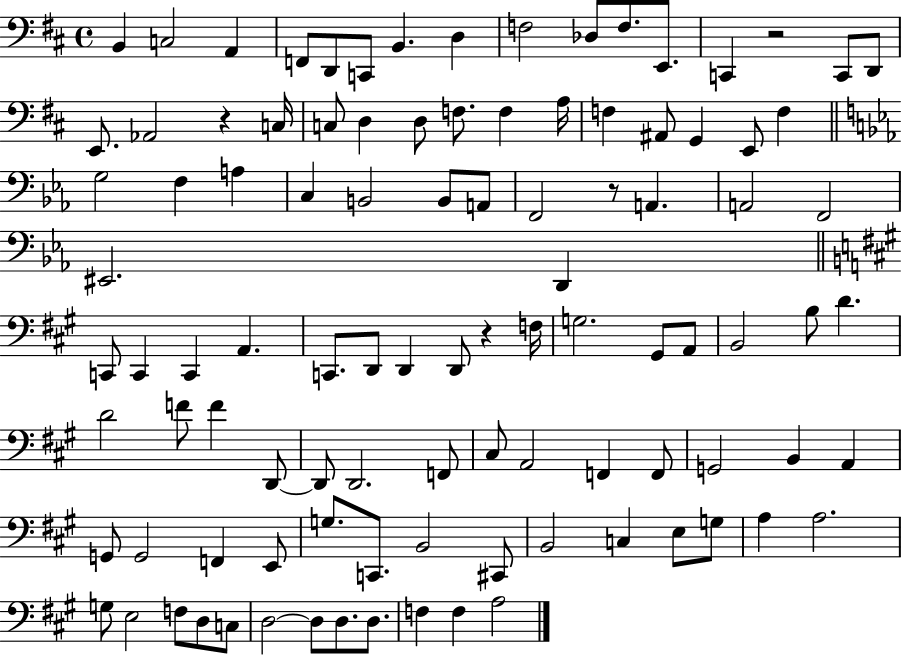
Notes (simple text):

B2/q C3/h A2/q F2/e D2/e C2/e B2/q. D3/q F3/h Db3/e F3/e. E2/e. C2/q R/h C2/e D2/e E2/e. Ab2/h R/q C3/s C3/e D3/q D3/e F3/e. F3/q A3/s F3/q A#2/e G2/q E2/e F3/q G3/h F3/q A3/q C3/q B2/h B2/e A2/e F2/h R/e A2/q. A2/h F2/h E#2/h. D2/q C2/e C2/q C2/q A2/q. C2/e. D2/e D2/q D2/e R/q F3/s G3/h. G#2/e A2/e B2/h B3/e D4/q. D4/h F4/e F4/q D2/e D2/e D2/h. F2/e C#3/e A2/h F2/q F2/e G2/h B2/q A2/q G2/e G2/h F2/q E2/e G3/e. C2/e. B2/h C#2/e B2/h C3/q E3/e G3/e A3/q A3/h. G3/e E3/h F3/e D3/e C3/e D3/h D3/e D3/e. D3/e. F3/q F3/q A3/h